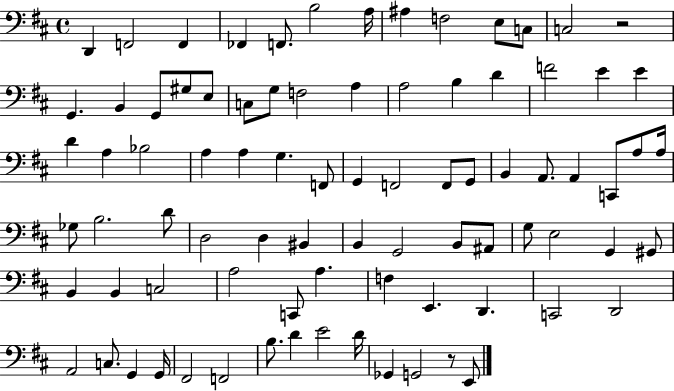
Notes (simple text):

D2/q F2/h F2/q Fb2/q F2/e. B3/h A3/s A#3/q F3/h E3/e C3/e C3/h R/h G2/q. B2/q G2/e G#3/e E3/e C3/e G3/e F3/h A3/q A3/h B3/q D4/q F4/h E4/q E4/q D4/q A3/q Bb3/h A3/q A3/q G3/q. F2/e G2/q F2/h F2/e G2/e B2/q A2/e. A2/q C2/e A3/e A3/s Gb3/e B3/h. D4/e D3/h D3/q B#2/q B2/q G2/h B2/e A#2/e G3/e E3/h G2/q G#2/e B2/q B2/q C3/h A3/h C2/e A3/q. F3/q E2/q. D2/q. C2/h D2/h A2/h C3/e. G2/q G2/s F#2/h F2/h B3/e. D4/q E4/h D4/s Gb2/q G2/h R/e E2/e